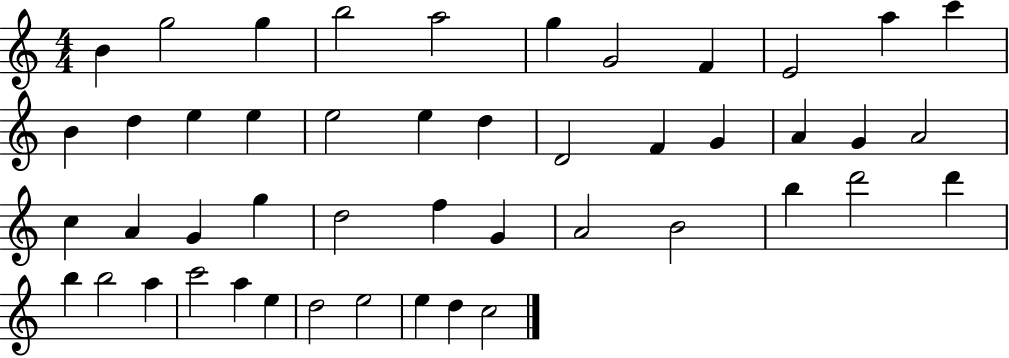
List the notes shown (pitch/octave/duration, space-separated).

B4/q G5/h G5/q B5/h A5/h G5/q G4/h F4/q E4/h A5/q C6/q B4/q D5/q E5/q E5/q E5/h E5/q D5/q D4/h F4/q G4/q A4/q G4/q A4/h C5/q A4/q G4/q G5/q D5/h F5/q G4/q A4/h B4/h B5/q D6/h D6/q B5/q B5/h A5/q C6/h A5/q E5/q D5/h E5/h E5/q D5/q C5/h